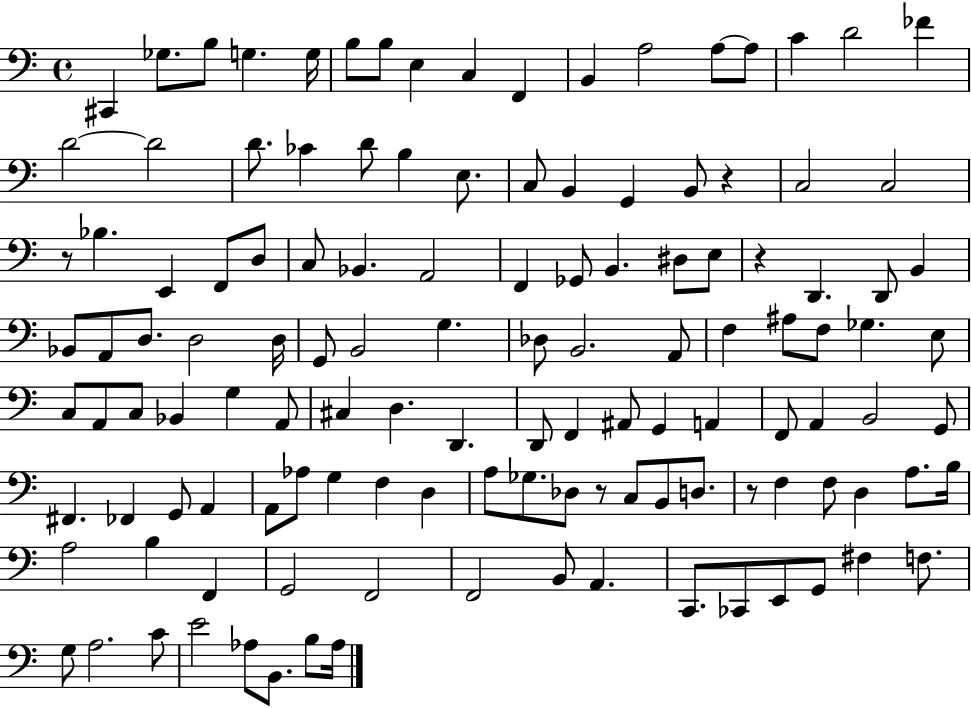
C#2/q Gb3/e. B3/e G3/q. G3/s B3/e B3/e E3/q C3/q F2/q B2/q A3/h A3/e A3/e C4/q D4/h Fb4/q D4/h D4/h D4/e. Cb4/q D4/e B3/q E3/e. C3/e B2/q G2/q B2/e R/q C3/h C3/h R/e Bb3/q. E2/q F2/e D3/e C3/e Bb2/q. A2/h F2/q Gb2/e B2/q. D#3/e E3/e R/q D2/q. D2/e B2/q Bb2/e A2/e D3/e. D3/h D3/s G2/e B2/h G3/q. Db3/e B2/h. A2/e F3/q A#3/e F3/e Gb3/q. E3/e C3/e A2/e C3/e Bb2/q G3/q A2/e C#3/q D3/q. D2/q. D2/e F2/q A#2/e G2/q A2/q F2/e A2/q B2/h G2/e F#2/q. Fb2/q G2/e A2/q A2/e Ab3/e G3/q F3/q D3/q A3/e Gb3/e. Db3/e R/e C3/e B2/e D3/e. R/e F3/q F3/e D3/q A3/e. B3/s A3/h B3/q F2/q G2/h F2/h F2/h B2/e A2/q. C2/e. Cb2/e E2/e G2/e F#3/q F3/e. G3/e A3/h. C4/e E4/h Ab3/e B2/e. B3/e Ab3/s